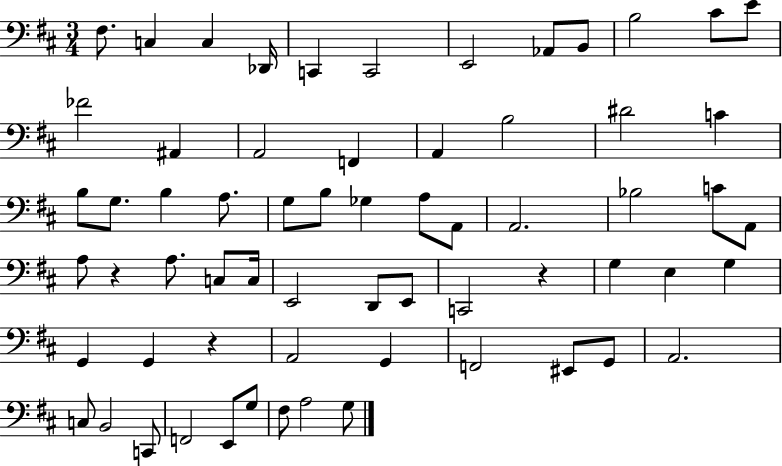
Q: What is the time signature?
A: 3/4